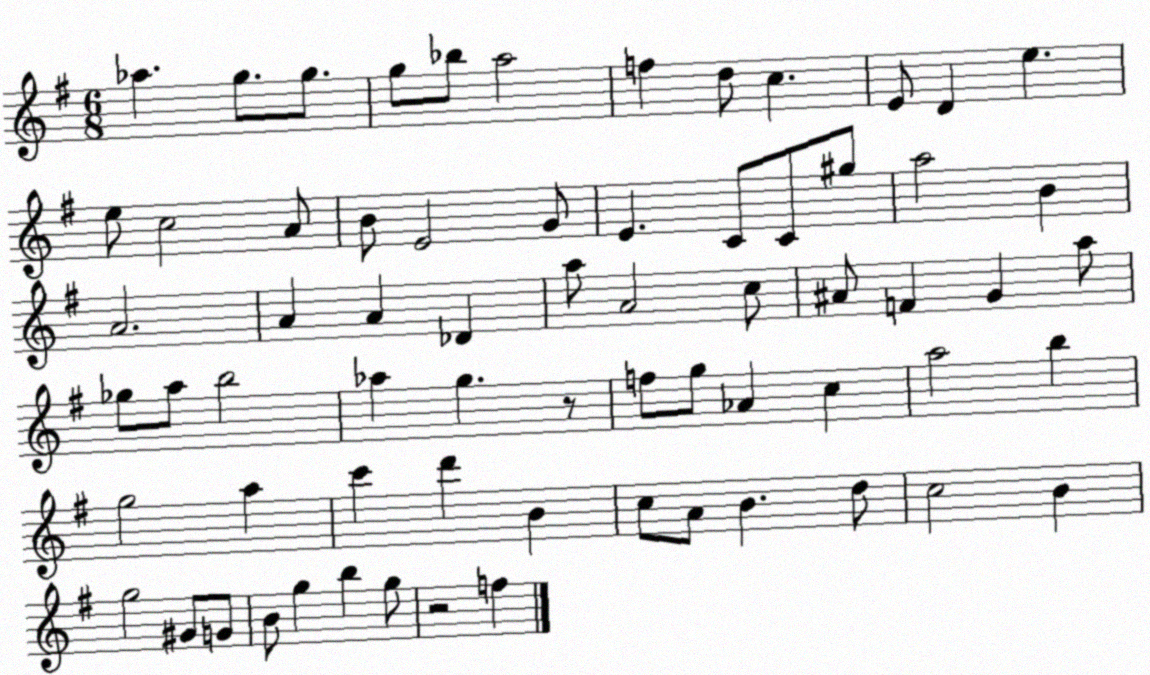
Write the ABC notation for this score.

X:1
T:
M:6/8
L:1/8
K:G
_a3 g3/2 g3/2 | g _b a4 | =f2 d c3 | E D2 e3 |
e c4 A | B E4 G | E3 C C ^g | a4 B2 |
A6 | A2 A2 _D2 | a A4 c | ^A =F2 G2 =a |
_g a b4 | _a2 g3 z | =f g _A2 c2 | a4 b2 |
g4 a2 | c'2 d'2 B2 | c A B3 d | c4 B2 |
g4 ^G =G | B g2 b2 g | z4 =f2 |]